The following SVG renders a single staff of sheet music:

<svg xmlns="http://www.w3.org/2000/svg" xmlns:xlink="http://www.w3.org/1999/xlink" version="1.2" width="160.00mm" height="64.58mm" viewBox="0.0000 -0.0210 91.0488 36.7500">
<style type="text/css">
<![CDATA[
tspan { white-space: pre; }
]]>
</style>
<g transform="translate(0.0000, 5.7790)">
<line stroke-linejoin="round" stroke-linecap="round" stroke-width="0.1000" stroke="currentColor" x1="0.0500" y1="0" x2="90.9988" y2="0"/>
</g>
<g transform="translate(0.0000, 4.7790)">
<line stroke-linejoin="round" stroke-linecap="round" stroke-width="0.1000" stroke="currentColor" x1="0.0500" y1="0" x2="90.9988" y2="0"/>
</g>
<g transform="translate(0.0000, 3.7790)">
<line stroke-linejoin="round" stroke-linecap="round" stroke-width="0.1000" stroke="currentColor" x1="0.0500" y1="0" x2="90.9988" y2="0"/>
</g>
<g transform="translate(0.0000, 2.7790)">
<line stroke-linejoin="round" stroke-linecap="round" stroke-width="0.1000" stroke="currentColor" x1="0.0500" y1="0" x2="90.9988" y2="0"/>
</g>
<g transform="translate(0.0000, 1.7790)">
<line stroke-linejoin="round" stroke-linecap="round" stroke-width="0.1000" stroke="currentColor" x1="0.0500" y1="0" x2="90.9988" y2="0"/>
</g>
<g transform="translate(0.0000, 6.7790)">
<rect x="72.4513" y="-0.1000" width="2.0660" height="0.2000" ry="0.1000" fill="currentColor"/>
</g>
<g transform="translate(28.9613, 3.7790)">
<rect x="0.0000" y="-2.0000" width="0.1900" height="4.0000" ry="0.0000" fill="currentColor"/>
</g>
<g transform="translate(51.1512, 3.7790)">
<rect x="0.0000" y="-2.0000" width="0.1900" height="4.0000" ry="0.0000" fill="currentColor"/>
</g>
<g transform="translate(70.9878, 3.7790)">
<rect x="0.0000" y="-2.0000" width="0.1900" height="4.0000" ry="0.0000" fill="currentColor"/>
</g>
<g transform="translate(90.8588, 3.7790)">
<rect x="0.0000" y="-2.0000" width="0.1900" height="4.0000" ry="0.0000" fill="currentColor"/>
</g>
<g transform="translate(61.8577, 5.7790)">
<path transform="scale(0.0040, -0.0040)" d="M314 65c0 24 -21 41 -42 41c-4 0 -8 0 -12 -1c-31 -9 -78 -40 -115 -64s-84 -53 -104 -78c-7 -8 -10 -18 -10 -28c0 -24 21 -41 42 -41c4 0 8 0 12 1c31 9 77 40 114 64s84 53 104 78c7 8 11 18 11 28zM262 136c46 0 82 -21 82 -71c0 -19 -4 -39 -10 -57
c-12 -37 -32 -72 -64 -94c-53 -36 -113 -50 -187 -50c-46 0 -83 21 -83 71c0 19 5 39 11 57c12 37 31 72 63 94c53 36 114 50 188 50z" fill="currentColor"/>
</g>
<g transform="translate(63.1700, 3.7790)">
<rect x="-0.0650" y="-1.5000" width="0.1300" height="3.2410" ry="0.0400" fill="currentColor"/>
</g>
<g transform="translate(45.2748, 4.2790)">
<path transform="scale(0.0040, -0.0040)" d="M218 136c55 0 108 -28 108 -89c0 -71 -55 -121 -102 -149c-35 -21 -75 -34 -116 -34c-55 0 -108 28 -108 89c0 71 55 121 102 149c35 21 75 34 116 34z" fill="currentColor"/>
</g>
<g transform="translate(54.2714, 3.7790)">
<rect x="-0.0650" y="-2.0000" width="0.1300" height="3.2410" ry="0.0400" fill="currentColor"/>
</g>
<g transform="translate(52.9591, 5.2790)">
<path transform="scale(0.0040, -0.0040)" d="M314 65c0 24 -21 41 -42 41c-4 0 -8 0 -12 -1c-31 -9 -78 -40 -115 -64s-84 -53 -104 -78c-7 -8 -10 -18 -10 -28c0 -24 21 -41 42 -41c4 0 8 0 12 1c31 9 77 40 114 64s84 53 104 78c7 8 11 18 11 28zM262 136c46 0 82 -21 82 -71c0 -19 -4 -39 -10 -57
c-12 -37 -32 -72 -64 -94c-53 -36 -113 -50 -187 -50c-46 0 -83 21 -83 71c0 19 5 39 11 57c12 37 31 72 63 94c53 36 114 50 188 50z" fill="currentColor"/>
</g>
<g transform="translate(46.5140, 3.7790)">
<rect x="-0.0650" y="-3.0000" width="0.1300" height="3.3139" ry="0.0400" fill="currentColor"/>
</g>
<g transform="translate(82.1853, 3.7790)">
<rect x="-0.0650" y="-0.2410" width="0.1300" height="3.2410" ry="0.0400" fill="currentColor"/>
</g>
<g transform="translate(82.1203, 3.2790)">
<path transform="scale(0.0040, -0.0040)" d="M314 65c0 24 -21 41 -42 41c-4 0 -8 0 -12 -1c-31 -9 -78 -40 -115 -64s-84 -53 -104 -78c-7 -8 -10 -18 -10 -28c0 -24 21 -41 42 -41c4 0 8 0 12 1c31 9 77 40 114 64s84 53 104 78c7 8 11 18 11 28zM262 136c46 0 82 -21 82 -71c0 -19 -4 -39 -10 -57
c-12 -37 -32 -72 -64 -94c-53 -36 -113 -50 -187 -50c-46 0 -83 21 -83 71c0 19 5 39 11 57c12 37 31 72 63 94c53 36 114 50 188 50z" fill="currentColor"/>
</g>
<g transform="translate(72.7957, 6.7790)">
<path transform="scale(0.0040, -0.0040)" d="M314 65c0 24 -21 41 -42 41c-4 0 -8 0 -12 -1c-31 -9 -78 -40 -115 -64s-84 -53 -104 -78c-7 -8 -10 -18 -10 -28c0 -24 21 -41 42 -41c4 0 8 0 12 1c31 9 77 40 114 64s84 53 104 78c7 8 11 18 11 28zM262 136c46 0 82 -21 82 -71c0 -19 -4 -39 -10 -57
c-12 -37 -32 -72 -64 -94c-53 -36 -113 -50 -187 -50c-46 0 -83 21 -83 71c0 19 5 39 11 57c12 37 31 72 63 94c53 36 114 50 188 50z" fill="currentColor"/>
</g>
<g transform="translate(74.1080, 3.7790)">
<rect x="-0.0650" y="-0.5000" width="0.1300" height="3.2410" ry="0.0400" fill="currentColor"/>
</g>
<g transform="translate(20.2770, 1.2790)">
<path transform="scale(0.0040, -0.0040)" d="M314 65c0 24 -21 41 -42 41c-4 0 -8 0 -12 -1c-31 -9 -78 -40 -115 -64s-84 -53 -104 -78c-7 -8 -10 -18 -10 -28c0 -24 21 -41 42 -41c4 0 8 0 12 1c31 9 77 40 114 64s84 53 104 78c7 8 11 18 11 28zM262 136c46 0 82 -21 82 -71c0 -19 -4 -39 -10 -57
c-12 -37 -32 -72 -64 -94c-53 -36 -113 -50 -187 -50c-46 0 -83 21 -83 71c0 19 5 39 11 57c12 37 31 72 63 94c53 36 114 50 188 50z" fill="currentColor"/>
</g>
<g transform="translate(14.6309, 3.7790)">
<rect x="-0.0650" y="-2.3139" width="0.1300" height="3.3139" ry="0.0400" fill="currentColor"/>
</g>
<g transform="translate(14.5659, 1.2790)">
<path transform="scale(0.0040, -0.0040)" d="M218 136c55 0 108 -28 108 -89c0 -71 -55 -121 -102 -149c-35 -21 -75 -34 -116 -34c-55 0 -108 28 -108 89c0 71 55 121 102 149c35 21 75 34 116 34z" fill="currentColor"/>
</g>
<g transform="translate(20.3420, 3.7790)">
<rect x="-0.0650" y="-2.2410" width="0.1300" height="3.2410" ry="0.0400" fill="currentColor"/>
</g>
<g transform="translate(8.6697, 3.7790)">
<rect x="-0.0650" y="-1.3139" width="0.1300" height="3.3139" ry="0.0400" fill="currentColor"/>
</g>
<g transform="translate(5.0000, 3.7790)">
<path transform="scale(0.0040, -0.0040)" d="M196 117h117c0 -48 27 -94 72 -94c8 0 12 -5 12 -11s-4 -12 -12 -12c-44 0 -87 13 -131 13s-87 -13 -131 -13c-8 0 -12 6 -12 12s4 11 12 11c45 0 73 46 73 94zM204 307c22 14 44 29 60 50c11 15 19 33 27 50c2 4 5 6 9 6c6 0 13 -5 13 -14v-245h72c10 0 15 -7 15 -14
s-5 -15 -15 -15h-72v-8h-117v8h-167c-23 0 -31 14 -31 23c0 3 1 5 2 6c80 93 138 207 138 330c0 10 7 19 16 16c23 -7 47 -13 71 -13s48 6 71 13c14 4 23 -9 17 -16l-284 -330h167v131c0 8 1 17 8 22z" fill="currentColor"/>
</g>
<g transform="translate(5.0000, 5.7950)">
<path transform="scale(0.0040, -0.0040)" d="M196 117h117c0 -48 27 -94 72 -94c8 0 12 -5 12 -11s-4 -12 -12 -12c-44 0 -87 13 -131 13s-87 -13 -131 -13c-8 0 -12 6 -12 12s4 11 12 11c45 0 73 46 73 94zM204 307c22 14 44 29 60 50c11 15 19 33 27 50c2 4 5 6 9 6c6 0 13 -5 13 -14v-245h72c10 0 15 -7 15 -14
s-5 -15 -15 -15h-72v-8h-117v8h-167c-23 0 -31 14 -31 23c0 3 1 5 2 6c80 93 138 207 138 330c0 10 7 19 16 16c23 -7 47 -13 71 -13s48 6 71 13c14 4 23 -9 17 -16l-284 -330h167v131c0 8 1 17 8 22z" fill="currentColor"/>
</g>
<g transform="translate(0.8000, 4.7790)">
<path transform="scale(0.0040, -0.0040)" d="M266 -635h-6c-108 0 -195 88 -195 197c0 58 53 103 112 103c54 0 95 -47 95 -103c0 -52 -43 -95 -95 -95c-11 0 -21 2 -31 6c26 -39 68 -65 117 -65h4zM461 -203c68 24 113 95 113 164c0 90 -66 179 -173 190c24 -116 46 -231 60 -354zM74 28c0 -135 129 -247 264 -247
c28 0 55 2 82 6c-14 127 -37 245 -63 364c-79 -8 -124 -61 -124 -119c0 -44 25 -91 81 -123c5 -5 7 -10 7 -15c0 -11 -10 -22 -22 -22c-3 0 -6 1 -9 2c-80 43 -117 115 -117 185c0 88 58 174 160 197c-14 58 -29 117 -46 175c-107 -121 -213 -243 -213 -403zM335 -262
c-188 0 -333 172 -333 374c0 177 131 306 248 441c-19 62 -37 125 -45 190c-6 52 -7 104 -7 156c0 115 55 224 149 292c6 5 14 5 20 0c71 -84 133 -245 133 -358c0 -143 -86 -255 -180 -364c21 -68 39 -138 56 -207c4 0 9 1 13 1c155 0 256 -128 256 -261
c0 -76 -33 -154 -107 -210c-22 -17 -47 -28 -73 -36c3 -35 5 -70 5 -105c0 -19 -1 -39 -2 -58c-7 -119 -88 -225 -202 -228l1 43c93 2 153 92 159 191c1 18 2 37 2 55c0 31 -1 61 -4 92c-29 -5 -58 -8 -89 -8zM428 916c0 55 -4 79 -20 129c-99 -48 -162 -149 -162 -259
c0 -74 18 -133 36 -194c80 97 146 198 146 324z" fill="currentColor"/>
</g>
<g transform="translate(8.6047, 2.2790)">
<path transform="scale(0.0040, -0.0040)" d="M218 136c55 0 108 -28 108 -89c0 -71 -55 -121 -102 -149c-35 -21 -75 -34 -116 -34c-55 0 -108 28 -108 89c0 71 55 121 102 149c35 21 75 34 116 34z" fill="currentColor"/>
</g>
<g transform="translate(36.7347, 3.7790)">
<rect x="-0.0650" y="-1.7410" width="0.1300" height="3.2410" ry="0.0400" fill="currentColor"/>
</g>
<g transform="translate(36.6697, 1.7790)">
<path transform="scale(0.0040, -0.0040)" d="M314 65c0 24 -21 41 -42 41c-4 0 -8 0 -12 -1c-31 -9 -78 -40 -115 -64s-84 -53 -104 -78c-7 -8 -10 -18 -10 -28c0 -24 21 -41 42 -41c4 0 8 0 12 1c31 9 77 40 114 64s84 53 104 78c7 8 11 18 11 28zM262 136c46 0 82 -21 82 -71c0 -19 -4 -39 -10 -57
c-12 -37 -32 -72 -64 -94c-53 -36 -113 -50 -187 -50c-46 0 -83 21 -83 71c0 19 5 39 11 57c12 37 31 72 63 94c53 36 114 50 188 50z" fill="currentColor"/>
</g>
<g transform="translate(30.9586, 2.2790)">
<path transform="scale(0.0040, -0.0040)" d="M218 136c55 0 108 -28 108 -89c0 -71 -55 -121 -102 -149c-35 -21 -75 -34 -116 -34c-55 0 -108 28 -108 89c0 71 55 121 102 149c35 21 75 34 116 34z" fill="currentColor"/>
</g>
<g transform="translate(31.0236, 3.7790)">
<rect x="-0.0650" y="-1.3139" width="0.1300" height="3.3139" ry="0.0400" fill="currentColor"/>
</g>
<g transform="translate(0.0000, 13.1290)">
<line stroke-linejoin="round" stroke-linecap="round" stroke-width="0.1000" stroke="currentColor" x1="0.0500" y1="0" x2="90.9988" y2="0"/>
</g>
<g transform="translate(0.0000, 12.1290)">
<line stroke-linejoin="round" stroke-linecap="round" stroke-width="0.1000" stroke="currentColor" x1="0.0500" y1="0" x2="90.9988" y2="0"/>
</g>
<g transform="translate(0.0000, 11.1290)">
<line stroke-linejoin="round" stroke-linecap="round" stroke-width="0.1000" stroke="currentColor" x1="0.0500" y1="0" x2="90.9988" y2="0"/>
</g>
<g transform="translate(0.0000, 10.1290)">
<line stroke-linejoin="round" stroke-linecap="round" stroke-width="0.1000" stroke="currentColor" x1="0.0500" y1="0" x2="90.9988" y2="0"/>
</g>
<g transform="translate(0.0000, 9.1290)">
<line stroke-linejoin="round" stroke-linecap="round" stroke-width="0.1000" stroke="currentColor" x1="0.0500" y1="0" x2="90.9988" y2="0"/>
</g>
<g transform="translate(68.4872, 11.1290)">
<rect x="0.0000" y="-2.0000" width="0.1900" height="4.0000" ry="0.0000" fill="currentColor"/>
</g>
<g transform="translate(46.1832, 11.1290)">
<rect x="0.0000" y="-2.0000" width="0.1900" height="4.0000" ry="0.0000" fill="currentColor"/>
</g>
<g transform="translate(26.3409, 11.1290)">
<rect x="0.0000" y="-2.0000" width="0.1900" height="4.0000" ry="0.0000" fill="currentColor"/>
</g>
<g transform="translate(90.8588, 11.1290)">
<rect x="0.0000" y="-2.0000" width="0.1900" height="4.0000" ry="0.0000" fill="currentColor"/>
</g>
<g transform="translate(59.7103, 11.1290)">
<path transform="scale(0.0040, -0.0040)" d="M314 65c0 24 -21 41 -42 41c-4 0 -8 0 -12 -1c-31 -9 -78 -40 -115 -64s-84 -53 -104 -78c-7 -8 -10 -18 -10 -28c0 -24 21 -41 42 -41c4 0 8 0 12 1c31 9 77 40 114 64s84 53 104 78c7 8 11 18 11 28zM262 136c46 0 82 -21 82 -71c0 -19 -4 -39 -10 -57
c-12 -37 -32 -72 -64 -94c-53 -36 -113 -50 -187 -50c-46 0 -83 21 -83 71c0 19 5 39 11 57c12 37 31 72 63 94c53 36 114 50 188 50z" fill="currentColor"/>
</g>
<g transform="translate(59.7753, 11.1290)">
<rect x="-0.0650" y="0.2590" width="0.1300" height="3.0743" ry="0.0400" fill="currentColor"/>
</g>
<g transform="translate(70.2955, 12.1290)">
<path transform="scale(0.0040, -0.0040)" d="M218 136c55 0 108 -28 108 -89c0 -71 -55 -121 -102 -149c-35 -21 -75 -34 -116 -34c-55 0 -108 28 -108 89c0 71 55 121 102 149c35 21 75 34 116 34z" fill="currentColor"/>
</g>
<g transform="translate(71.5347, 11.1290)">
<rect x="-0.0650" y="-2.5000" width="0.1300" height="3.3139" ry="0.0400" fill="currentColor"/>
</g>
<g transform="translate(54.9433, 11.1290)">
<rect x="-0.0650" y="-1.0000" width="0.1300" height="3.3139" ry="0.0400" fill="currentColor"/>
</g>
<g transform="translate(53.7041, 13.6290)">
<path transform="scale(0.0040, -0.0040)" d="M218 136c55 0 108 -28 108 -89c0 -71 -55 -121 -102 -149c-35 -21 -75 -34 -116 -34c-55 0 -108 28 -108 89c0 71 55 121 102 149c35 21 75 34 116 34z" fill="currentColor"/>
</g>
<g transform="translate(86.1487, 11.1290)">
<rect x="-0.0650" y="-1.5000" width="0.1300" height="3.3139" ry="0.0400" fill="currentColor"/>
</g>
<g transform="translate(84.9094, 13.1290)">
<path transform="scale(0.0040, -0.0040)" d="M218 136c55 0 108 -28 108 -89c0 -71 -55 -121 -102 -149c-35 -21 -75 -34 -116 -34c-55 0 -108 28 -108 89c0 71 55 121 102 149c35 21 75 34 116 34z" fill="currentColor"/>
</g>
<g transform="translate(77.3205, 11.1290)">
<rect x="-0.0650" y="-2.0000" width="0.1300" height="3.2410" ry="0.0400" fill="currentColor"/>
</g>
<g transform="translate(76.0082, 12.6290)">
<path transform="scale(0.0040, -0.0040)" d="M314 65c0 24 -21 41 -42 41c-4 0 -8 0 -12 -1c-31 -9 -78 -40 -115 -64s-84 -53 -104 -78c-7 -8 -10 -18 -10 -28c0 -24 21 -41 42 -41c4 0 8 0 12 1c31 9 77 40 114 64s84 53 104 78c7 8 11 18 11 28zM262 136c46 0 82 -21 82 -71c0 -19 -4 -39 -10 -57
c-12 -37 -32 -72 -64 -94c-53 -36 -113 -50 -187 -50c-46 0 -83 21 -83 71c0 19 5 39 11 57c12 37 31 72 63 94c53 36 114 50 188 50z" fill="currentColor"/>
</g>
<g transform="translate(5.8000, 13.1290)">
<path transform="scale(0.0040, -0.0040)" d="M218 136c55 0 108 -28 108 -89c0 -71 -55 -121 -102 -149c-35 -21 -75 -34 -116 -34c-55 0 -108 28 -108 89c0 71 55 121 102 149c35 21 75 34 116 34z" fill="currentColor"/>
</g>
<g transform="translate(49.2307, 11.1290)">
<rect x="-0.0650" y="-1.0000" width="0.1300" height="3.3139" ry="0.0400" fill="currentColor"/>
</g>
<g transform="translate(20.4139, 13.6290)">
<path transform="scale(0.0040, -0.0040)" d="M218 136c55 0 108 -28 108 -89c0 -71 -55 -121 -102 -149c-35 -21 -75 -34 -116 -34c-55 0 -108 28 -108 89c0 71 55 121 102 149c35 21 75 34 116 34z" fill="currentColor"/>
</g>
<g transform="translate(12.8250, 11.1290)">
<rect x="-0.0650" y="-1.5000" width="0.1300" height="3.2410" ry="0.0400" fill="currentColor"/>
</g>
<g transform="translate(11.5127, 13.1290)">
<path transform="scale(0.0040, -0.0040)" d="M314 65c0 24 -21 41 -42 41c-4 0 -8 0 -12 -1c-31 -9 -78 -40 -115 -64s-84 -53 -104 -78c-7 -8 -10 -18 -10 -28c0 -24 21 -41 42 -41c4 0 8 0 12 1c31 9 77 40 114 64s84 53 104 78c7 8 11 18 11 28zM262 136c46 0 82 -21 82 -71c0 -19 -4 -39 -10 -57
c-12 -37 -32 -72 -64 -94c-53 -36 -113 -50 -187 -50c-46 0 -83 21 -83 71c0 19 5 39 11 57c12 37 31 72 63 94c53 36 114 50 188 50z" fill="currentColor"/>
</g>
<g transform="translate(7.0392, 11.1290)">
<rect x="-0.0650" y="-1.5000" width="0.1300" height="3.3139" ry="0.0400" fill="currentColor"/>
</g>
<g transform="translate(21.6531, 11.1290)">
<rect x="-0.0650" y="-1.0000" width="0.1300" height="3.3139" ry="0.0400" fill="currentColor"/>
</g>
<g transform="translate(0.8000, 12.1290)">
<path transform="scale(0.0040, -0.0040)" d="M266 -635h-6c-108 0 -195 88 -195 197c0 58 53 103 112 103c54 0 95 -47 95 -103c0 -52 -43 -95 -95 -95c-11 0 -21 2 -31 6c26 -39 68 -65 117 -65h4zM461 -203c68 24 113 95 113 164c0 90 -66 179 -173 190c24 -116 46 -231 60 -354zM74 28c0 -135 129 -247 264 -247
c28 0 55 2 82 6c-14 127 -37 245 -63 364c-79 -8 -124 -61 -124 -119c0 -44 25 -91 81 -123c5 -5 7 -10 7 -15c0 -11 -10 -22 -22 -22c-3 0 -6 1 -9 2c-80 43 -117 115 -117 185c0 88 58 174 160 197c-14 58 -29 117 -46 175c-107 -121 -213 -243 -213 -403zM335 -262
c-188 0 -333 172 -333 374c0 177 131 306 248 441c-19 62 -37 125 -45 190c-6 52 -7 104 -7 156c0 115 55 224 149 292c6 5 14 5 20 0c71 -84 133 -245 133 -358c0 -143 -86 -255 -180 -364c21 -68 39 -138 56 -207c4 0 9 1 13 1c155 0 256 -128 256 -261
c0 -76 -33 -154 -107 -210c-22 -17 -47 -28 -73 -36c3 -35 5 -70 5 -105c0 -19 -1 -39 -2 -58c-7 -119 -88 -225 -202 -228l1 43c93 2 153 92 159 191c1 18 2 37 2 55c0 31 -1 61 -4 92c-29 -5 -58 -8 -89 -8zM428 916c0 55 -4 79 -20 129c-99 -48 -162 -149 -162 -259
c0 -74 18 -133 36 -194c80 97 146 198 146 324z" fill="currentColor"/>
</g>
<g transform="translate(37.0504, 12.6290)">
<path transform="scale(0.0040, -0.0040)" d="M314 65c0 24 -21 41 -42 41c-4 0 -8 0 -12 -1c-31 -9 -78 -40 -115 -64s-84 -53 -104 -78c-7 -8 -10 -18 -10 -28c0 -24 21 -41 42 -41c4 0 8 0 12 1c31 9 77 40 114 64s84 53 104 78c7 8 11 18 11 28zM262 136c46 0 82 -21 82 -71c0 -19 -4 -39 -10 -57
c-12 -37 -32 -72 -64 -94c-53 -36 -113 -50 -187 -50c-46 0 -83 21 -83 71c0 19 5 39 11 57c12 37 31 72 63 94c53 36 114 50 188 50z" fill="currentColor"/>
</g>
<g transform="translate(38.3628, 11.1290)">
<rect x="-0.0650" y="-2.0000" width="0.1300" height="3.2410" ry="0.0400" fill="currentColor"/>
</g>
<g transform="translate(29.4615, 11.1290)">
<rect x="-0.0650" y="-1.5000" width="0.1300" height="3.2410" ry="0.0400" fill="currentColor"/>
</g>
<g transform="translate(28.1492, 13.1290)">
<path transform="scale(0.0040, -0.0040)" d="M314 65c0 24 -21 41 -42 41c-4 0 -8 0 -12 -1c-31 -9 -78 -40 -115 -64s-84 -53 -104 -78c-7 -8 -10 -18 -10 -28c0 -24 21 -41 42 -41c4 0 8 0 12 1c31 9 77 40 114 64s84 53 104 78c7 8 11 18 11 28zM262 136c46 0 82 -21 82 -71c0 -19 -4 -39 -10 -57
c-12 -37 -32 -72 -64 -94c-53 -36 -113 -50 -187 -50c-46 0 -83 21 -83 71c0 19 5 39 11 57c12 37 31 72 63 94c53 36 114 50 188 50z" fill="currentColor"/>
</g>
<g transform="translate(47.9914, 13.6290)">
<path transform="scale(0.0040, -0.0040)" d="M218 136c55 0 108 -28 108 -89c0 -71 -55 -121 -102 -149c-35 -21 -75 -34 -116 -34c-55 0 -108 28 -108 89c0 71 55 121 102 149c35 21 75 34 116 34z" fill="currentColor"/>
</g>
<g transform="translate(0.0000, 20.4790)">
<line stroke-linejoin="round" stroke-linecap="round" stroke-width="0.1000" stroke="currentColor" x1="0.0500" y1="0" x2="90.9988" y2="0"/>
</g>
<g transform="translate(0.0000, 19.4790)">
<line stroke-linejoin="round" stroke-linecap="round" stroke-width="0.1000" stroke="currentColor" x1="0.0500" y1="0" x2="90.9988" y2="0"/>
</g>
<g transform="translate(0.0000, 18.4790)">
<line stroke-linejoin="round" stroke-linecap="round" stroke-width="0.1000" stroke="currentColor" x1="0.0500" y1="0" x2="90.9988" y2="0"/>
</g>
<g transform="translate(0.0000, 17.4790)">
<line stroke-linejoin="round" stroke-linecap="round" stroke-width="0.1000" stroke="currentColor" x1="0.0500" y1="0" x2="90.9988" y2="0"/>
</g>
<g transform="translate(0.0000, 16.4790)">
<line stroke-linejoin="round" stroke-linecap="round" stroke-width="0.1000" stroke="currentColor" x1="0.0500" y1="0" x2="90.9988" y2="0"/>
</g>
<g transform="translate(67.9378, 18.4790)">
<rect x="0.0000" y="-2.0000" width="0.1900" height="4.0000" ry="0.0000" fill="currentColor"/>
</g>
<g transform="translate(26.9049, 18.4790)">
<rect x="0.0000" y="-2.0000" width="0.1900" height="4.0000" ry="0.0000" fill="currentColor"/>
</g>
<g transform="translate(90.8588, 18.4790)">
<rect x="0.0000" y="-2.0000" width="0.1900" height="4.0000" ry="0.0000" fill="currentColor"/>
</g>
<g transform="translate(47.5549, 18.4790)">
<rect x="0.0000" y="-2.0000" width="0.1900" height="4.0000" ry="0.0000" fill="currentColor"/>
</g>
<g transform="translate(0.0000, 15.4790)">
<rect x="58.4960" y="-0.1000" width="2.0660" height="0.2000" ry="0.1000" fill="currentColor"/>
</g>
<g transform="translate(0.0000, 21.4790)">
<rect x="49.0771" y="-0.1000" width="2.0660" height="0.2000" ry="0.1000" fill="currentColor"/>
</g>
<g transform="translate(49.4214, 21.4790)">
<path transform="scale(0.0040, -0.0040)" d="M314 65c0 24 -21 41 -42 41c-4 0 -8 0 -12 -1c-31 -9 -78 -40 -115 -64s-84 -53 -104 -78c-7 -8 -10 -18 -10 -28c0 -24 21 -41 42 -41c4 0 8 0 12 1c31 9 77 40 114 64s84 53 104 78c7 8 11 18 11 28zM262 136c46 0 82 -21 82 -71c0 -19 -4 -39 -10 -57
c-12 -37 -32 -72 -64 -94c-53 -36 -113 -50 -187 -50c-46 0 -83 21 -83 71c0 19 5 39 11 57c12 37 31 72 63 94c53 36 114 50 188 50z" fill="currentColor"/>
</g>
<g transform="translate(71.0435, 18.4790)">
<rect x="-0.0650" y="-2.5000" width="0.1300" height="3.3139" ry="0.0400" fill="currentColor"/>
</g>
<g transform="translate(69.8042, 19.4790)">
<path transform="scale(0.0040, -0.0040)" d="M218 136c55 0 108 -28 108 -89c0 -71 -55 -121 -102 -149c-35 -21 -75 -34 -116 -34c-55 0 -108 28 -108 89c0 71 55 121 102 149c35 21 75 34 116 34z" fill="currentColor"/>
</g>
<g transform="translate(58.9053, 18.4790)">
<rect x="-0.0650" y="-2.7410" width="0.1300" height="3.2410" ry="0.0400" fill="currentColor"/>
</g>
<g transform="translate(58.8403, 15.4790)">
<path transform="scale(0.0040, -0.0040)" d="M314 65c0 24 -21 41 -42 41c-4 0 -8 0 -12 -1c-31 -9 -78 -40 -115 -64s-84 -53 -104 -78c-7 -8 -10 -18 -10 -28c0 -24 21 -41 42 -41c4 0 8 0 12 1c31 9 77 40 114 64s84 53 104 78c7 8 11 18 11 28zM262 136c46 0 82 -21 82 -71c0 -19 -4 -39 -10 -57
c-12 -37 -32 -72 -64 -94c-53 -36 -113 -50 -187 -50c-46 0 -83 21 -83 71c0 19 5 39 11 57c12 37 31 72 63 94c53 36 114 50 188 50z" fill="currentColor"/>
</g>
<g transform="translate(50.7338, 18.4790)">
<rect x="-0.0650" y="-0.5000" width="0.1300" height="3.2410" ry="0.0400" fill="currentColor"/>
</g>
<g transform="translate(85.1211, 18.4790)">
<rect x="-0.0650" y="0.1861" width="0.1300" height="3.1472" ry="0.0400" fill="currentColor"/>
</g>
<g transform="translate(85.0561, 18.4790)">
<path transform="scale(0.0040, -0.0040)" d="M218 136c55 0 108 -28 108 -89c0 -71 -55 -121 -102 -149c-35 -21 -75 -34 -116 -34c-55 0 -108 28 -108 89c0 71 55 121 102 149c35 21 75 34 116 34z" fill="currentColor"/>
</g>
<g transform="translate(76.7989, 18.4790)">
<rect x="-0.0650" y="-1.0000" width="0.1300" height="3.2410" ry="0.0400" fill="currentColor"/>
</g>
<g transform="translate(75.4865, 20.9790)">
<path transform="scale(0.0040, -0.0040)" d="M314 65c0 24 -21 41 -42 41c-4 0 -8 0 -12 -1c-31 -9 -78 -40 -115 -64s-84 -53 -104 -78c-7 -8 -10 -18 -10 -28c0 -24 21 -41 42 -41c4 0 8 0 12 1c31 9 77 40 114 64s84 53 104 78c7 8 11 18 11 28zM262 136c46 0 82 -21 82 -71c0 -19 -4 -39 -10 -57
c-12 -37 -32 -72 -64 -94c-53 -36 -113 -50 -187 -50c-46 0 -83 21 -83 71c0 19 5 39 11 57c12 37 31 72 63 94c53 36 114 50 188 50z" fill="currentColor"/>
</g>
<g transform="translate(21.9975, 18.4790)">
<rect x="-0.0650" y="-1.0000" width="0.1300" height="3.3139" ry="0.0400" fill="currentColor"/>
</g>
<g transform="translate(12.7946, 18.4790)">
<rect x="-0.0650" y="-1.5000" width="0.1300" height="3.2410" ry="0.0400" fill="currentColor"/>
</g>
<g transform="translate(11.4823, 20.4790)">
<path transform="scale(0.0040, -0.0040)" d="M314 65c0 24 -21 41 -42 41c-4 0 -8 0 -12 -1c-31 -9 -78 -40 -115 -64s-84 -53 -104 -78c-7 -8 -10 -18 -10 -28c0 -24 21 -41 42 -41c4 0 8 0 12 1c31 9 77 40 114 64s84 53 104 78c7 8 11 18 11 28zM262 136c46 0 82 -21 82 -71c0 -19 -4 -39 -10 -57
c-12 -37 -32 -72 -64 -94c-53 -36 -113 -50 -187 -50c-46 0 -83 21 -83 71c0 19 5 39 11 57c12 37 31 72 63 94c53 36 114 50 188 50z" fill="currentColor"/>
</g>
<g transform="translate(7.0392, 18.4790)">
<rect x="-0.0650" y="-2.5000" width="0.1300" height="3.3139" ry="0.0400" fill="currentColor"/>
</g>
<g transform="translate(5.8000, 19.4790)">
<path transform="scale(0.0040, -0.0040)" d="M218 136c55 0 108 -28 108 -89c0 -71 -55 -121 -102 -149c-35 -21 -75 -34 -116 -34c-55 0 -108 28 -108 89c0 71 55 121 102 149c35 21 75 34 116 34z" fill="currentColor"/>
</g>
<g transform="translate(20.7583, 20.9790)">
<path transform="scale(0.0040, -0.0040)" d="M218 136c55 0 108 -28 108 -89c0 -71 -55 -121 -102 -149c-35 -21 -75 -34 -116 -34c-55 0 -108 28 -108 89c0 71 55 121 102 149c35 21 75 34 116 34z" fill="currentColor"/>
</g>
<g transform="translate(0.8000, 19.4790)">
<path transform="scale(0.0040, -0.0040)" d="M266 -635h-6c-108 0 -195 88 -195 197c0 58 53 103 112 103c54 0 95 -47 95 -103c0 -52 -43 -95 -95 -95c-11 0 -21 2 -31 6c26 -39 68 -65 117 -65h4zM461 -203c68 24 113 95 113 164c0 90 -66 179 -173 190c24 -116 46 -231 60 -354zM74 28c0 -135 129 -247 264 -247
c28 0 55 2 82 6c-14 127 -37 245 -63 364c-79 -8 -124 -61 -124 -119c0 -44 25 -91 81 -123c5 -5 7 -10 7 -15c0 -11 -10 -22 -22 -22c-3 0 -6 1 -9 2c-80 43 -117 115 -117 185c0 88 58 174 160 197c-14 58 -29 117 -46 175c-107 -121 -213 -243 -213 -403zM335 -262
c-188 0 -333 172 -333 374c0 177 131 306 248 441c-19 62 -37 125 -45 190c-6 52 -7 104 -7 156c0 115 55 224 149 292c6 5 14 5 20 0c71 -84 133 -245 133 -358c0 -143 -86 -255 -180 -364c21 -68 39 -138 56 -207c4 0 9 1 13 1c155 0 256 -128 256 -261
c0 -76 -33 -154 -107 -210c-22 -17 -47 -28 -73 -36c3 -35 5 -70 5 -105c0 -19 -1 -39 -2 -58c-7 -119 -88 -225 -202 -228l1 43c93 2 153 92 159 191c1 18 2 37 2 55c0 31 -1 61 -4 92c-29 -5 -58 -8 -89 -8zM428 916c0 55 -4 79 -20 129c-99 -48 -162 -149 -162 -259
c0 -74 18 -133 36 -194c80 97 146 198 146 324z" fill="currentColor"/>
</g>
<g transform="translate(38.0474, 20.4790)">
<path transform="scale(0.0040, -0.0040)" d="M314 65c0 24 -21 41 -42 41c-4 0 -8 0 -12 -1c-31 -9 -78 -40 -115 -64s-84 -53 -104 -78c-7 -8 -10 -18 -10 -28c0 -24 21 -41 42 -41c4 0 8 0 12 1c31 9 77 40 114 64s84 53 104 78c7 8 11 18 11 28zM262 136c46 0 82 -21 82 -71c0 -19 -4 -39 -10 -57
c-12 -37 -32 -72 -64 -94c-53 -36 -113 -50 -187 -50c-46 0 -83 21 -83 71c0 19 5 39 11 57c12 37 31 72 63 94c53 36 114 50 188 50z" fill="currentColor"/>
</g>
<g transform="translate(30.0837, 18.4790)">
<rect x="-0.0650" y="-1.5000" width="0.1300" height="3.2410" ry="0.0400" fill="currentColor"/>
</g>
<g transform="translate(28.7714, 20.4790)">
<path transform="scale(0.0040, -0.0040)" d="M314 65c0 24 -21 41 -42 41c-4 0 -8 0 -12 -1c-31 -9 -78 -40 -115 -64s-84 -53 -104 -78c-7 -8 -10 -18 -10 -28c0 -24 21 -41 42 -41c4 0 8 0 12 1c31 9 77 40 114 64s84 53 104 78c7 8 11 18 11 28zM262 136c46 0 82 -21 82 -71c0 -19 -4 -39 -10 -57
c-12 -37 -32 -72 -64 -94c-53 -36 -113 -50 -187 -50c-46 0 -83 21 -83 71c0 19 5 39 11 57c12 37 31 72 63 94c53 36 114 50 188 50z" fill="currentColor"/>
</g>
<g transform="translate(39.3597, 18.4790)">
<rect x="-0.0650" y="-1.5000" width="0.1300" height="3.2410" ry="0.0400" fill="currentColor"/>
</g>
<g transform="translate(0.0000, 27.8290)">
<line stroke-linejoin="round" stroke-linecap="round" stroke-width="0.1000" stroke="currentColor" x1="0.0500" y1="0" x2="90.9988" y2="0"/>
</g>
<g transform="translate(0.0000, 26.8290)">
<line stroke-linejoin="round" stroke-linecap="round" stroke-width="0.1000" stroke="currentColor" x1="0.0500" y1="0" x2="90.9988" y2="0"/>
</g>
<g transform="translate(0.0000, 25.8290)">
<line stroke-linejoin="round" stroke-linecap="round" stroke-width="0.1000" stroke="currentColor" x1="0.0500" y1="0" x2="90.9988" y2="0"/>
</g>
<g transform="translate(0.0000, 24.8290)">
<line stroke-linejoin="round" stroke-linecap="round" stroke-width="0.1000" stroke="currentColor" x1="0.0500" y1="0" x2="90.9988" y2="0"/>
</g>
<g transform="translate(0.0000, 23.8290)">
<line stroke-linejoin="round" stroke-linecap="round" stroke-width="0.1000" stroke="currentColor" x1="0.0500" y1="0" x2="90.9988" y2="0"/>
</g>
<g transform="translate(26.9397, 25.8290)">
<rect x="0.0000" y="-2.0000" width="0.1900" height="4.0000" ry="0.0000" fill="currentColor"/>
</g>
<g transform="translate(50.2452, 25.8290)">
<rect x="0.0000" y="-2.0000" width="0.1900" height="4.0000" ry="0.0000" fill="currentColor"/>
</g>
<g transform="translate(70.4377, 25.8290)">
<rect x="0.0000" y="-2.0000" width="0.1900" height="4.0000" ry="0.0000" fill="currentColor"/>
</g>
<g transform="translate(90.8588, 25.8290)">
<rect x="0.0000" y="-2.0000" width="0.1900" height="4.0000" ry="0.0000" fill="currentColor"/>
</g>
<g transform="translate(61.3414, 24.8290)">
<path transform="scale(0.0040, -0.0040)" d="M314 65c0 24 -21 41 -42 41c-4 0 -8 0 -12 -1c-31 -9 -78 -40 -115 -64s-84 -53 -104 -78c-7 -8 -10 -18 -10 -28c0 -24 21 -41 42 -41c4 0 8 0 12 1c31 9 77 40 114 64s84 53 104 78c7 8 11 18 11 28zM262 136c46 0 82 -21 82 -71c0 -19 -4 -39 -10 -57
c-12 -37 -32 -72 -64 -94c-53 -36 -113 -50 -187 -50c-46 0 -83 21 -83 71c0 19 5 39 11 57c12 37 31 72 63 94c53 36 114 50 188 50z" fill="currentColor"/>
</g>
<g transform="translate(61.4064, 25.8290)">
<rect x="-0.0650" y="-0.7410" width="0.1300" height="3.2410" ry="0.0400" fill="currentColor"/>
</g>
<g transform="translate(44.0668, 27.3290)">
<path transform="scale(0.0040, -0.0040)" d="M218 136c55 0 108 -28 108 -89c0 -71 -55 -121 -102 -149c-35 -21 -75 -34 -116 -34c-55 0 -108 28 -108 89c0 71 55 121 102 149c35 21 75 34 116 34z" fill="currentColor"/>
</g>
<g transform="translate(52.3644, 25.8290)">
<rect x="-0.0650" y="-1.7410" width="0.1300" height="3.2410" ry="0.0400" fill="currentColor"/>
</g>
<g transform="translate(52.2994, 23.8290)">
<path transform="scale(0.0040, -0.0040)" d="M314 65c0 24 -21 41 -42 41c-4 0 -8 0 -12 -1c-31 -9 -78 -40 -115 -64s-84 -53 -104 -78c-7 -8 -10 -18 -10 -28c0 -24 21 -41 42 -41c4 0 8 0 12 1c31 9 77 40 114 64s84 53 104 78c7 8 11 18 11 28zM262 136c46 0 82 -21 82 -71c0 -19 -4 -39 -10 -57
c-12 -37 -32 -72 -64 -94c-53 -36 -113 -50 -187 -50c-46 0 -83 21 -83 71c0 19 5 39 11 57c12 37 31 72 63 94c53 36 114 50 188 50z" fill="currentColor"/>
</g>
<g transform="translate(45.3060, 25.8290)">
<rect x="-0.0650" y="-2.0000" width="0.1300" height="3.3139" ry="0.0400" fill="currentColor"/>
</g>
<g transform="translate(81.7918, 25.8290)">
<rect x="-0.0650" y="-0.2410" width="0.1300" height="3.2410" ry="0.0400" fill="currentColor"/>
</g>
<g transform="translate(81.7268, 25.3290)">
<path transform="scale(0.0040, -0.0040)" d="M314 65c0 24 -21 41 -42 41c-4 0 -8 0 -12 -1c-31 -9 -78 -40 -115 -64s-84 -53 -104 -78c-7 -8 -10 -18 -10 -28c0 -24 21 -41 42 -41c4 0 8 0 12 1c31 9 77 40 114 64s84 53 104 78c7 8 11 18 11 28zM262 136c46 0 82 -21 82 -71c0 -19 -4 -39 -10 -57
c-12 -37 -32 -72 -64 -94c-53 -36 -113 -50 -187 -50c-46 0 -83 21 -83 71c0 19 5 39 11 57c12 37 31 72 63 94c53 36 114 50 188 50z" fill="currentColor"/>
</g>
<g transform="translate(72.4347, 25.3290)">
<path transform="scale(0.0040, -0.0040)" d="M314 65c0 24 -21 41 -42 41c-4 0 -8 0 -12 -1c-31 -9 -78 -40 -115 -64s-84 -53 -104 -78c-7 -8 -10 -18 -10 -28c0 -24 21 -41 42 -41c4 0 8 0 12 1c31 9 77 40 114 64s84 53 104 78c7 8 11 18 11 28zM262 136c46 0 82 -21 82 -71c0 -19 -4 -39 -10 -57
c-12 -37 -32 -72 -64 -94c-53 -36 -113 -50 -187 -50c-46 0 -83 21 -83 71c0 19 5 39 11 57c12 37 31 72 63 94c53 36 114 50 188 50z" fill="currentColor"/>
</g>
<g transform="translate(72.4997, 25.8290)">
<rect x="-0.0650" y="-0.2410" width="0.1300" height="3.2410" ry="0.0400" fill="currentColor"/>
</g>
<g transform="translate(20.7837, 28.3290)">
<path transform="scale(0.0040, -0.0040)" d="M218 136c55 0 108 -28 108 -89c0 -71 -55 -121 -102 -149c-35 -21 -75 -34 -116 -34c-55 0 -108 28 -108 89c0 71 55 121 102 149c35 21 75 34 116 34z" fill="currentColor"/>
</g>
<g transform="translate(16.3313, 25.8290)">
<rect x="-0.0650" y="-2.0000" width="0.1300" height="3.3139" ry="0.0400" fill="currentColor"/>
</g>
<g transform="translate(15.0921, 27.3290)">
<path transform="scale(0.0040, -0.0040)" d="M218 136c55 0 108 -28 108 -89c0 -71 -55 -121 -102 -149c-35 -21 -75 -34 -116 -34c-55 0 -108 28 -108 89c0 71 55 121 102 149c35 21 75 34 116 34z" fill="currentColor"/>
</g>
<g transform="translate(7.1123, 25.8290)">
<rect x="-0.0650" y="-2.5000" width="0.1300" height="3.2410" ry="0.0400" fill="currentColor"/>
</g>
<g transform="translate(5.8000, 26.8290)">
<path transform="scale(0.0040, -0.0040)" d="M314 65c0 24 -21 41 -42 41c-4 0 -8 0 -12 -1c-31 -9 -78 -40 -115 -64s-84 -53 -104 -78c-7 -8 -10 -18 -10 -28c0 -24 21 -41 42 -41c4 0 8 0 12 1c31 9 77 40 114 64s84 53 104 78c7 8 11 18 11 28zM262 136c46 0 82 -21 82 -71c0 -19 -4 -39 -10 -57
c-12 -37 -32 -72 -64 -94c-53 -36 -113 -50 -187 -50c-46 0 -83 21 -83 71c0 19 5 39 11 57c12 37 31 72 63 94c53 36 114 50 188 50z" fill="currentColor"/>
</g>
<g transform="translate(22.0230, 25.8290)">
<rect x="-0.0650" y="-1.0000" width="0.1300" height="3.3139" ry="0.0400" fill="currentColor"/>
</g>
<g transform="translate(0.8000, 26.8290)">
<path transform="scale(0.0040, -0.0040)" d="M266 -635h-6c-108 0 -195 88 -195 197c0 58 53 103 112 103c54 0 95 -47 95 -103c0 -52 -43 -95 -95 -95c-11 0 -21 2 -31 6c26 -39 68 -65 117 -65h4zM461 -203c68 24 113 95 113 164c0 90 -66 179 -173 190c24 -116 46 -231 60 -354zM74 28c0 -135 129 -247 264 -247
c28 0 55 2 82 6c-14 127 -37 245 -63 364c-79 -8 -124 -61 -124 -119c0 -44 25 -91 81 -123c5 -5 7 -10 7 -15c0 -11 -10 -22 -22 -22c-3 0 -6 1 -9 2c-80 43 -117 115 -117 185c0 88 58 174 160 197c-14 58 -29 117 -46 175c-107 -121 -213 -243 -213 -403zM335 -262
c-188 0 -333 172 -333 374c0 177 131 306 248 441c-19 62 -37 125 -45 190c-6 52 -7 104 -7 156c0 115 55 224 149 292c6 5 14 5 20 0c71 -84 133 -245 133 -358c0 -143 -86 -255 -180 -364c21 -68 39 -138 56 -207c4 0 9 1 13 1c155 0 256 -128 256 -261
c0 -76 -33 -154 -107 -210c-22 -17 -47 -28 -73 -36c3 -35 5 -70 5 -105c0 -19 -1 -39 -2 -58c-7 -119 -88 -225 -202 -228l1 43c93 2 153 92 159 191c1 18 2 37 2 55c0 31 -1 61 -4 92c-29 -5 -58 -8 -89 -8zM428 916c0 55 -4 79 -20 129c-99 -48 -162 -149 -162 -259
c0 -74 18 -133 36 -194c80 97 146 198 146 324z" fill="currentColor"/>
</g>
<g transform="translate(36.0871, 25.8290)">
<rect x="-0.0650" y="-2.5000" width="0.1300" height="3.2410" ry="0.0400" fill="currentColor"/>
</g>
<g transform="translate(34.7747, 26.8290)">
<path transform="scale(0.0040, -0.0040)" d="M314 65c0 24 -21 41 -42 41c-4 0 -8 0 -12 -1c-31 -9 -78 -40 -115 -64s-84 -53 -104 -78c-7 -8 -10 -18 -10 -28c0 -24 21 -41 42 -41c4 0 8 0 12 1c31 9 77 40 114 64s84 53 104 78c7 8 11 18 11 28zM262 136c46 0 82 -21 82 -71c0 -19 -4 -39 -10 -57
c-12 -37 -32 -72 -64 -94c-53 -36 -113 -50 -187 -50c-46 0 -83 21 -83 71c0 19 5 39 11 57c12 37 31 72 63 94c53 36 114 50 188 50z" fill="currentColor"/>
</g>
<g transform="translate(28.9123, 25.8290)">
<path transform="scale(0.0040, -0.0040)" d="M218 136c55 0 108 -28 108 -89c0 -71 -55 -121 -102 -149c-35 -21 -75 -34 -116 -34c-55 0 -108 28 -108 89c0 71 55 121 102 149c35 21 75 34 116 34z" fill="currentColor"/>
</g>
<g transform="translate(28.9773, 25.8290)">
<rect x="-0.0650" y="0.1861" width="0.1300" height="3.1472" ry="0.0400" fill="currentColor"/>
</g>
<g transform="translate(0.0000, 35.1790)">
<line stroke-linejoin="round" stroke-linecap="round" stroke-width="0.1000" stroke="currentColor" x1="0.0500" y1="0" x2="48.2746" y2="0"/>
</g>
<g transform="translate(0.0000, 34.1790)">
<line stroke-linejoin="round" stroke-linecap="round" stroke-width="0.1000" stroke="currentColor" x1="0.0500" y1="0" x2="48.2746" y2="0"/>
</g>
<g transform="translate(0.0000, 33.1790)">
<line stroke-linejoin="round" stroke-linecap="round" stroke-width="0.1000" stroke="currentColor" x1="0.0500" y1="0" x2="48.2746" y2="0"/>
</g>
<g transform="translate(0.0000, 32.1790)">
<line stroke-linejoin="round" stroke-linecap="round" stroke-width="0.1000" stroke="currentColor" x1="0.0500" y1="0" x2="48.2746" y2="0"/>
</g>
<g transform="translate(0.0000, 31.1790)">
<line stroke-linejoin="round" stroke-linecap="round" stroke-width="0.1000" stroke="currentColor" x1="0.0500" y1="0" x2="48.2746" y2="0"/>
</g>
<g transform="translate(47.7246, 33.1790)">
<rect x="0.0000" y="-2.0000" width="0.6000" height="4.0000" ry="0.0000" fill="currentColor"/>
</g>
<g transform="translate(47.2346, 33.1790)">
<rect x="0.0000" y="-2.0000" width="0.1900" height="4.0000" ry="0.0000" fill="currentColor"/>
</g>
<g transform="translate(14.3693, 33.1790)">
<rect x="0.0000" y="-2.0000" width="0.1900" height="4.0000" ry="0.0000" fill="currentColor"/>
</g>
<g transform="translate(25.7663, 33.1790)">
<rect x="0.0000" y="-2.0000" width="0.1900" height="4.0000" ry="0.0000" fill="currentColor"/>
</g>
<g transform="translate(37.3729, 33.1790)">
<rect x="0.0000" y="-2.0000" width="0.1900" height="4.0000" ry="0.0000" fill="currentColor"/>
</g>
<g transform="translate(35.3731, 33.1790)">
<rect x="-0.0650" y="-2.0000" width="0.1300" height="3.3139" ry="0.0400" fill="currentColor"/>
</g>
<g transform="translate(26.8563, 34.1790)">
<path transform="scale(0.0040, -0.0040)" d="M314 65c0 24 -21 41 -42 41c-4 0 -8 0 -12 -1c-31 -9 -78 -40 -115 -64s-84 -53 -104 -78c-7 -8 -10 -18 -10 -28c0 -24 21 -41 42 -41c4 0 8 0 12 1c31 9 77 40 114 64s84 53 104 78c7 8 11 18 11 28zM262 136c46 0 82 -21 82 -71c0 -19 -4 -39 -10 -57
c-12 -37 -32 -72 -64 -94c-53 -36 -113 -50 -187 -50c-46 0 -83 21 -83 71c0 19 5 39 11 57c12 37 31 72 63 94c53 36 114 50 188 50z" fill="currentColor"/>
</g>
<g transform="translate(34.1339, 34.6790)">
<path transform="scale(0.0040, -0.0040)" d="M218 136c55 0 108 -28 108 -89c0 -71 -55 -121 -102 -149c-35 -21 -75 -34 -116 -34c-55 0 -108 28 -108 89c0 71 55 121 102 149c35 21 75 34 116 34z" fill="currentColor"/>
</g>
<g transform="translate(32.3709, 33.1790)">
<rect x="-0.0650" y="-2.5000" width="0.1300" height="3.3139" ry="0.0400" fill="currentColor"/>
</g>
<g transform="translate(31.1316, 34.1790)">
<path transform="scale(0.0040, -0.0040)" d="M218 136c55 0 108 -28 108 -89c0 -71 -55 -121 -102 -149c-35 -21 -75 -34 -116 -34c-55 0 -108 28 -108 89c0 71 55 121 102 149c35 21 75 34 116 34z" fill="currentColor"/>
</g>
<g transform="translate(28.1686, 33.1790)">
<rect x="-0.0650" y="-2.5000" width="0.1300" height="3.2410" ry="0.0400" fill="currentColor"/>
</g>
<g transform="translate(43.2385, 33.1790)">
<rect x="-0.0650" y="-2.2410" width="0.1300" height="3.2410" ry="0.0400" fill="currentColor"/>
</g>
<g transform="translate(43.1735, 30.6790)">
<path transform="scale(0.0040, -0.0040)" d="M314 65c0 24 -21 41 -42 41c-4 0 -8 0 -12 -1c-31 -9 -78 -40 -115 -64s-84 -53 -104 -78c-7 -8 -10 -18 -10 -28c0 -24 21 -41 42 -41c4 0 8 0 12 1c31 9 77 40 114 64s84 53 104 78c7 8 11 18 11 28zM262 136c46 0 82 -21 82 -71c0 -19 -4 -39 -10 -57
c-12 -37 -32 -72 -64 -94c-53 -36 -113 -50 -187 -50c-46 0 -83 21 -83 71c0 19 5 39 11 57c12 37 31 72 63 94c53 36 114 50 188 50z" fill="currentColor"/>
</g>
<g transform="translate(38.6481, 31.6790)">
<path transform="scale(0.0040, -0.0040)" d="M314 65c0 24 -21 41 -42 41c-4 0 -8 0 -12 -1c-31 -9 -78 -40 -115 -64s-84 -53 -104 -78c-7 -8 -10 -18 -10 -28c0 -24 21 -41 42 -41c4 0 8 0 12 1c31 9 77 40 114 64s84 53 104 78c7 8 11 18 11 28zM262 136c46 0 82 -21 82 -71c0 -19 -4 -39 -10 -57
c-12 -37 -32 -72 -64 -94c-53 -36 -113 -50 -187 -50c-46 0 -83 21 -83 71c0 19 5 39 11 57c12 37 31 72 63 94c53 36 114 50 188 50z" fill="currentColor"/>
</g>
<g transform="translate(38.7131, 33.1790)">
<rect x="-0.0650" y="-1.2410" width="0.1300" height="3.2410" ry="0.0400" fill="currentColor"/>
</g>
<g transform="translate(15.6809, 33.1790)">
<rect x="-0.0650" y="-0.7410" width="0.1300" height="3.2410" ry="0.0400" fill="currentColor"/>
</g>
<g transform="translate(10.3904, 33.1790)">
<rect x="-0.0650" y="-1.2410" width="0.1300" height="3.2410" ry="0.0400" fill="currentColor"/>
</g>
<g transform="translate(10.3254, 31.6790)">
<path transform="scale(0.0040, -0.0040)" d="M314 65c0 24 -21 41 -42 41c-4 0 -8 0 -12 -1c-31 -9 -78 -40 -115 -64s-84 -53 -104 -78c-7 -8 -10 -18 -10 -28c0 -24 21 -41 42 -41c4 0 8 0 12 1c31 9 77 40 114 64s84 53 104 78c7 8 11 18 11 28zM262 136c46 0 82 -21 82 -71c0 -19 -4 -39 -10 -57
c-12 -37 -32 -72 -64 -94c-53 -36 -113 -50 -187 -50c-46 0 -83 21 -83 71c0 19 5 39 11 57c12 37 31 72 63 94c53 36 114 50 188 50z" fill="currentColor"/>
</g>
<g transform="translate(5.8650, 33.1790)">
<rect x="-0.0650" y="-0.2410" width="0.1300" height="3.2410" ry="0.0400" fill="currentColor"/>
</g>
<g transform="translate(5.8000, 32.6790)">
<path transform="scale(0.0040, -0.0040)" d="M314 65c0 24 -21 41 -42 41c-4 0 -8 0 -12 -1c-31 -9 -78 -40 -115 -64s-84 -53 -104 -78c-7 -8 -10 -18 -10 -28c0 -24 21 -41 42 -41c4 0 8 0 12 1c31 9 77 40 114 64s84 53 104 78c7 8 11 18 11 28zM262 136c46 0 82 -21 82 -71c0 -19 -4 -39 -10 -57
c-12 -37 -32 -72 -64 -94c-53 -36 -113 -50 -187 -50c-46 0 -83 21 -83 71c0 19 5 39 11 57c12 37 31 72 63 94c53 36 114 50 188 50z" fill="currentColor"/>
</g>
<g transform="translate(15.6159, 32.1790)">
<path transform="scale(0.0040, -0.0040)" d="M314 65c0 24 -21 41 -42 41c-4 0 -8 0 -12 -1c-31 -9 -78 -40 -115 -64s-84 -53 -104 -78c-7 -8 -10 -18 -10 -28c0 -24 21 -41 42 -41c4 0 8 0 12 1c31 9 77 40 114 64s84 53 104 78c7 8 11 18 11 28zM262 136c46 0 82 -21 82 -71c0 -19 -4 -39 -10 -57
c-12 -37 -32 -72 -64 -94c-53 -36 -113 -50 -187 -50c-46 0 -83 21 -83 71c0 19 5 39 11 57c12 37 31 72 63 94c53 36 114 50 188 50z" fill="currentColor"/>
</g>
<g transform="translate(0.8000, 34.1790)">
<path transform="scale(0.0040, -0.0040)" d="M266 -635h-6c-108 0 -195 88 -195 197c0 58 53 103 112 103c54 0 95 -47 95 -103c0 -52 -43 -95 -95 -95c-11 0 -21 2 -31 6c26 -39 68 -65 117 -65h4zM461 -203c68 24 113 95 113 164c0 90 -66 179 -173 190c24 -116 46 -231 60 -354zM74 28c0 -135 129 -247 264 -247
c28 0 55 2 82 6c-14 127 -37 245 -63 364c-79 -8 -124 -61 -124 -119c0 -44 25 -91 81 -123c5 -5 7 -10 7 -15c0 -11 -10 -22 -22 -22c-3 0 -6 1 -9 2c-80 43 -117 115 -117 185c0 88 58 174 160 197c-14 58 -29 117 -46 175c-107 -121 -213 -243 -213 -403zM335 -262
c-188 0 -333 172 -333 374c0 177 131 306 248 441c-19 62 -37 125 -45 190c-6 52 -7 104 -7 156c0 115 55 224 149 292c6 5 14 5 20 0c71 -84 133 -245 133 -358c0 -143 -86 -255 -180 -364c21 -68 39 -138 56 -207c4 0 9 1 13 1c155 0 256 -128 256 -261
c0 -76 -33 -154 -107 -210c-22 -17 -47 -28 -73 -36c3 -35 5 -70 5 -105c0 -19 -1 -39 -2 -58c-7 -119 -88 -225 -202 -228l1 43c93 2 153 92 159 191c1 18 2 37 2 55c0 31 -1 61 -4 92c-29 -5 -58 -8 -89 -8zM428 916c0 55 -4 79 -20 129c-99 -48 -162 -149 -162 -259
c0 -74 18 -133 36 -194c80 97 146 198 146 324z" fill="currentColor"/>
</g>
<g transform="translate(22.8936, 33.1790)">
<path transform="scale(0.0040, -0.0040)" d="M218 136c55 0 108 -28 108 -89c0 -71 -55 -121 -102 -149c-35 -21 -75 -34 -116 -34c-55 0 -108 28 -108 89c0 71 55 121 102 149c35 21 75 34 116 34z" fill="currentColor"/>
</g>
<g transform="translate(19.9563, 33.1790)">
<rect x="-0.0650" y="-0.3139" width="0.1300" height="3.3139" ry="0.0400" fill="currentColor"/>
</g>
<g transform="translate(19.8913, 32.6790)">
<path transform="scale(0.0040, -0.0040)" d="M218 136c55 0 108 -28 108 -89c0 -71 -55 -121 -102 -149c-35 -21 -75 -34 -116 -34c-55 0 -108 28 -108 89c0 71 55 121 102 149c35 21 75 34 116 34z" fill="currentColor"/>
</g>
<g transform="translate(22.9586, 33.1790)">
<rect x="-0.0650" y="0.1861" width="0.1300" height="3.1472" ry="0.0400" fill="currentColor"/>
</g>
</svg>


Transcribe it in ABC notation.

X:1
T:
M:4/4
L:1/8
K:C
e2 g2 g4 | e2 f4 A2 | F4 E4 | C4 c4 |
E2 E4 D2 | E4 F4 | D2 D2 B4 | G2 F4 E2 |
G2 E4 D2 | E4 E4 | C4 a4 | G2 D4 B2 |
G4 F2 D2 | B2 G4 F2 | f4 d4 | c4 c4 |
c4 e4 | d4 c2 B2 | G4 G2 F2 | e4 g4 |]